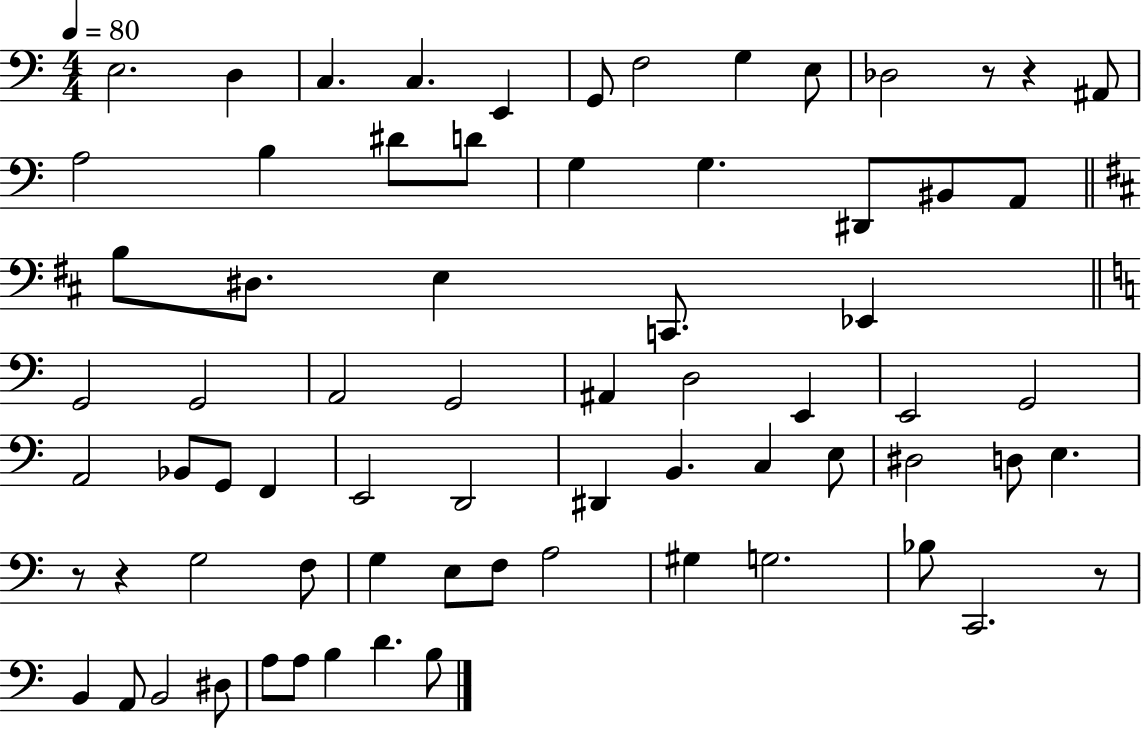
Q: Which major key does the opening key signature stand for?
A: C major